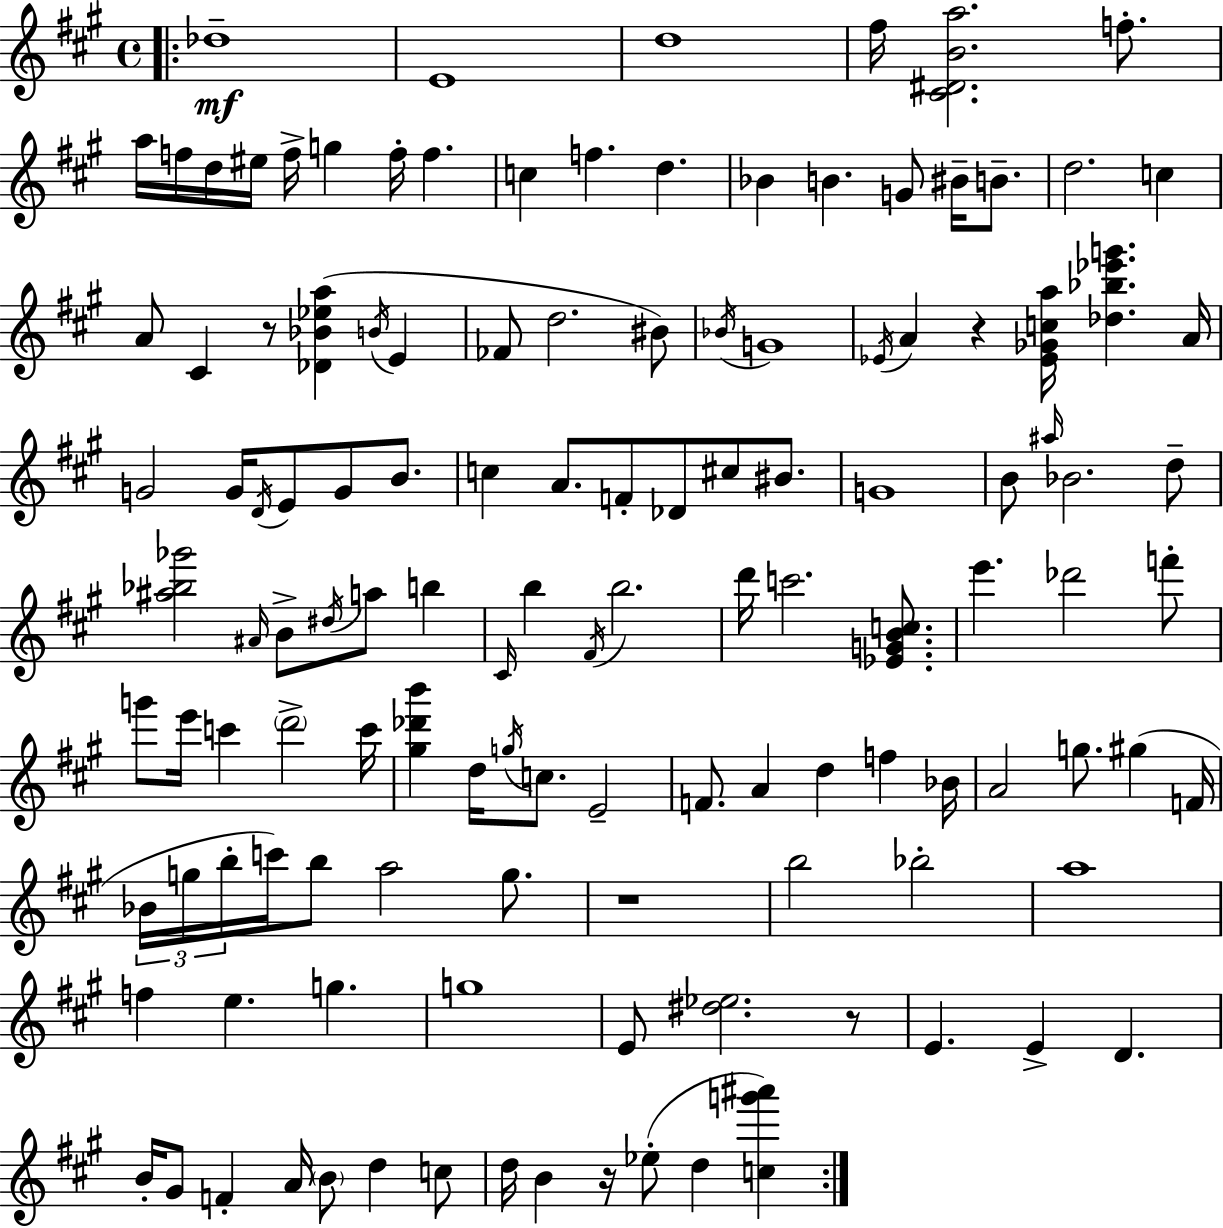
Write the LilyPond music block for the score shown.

{
  \clef treble
  \time 4/4
  \defaultTimeSignature
  \key a \major
  \repeat volta 2 { \bar ".|:" des''1--\mf | e'1 | d''1 | fis''16 <cis' dis' b' a''>2. f''8.-. | \break a''16 f''16 d''16 eis''16 f''16-> g''4 f''16-. f''4. | c''4 f''4. d''4. | bes'4 b'4. g'8 bis'16-- b'8.-- | d''2. c''4 | \break a'8 cis'4 r8 <des' bes' ees'' a''>4( \acciaccatura { b'16 } e'4 | fes'8 d''2. bis'8) | \acciaccatura { bes'16 } g'1 | \acciaccatura { ees'16 } a'4 r4 <ees' ges' c'' a''>16 <des'' bes'' ees''' g'''>4. a'16 | \break g'2 g'16 \acciaccatura { d'16 } e'8 g'8 b'8. | c''4 a'8. f'8-. des'8 cis''8 bis'8. | g'1 | b'8 \grace { ais''16 } bes'2. d''8-- | \break <ais'' bes'' ges'''>2 \grace { ais'16 } b'8-> \acciaccatura { dis''16 } a''8 b''4 | \grace { cis'16 } b''4 \acciaccatura { fis'16 } b''2. | d'''16 c'''2. <ees' g' b' c''>8. | e'''4. des'''2 f'''8-. | \break g'''8 e'''16 c'''4 \parenthesize d'''2-> c'''16 | <gis'' des''' b'''>4 d''16 \acciaccatura { g''16 } c''8. e'2-- | f'8. a'4 d''4 f''4 bes'16 | a'2 g''8. gis''4( f'16 | \break \tuplet 3/2 { bes'16 g''16 b''16-. } c'''16) b''8 a''2 g''8. | r1 | b''2 bes''2-. | a''1 | \break f''4 e''4. g''4. | g''1 | e'8 <dis'' ees''>2. r8 | e'4. e'4-> d'4. | \break b'16-. gis'8 f'4-. a'16 \parenthesize b'8 d''4 c''8 | d''16 b'4 r16 ees''8-.( d''4 <c'' g''' ais'''>4) | }
}